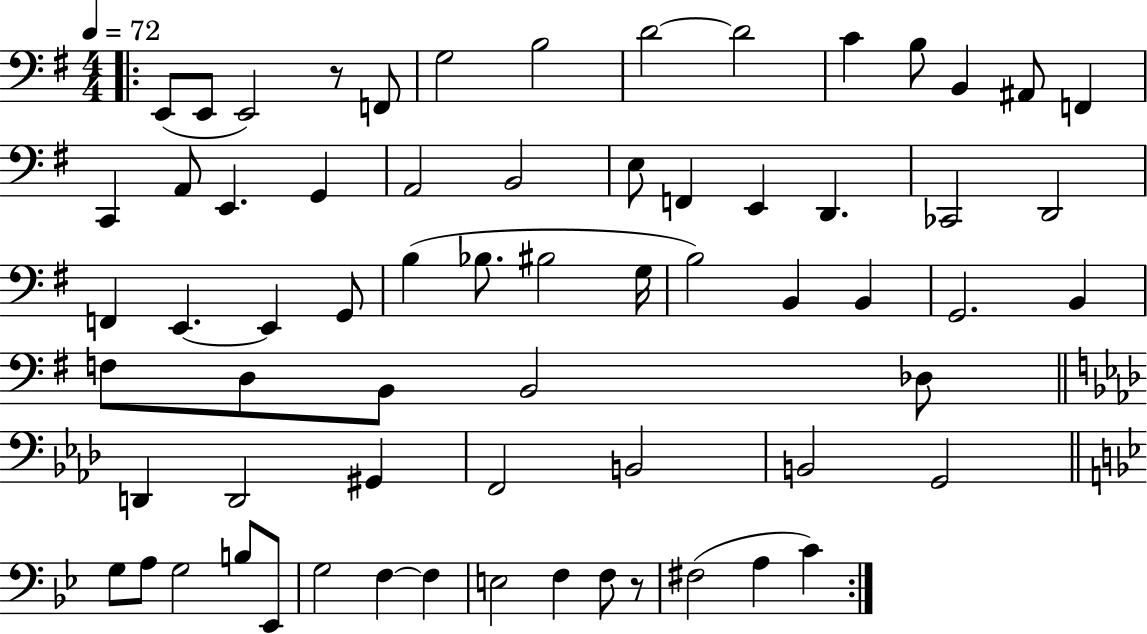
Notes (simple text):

E2/e E2/e E2/h R/e F2/e G3/h B3/h D4/h D4/h C4/q B3/e B2/q A#2/e F2/q C2/q A2/e E2/q. G2/q A2/h B2/h E3/e F2/q E2/q D2/q. Cb2/h D2/h F2/q E2/q. E2/q G2/e B3/q Bb3/e. B#3/h G3/s B3/h B2/q B2/q G2/h. B2/q F3/e D3/e B2/e B2/h Db3/e D2/q D2/h G#2/q F2/h B2/h B2/h G2/h G3/e A3/e G3/h B3/e Eb2/e G3/h F3/q F3/q E3/h F3/q F3/e R/e F#3/h A3/q C4/q